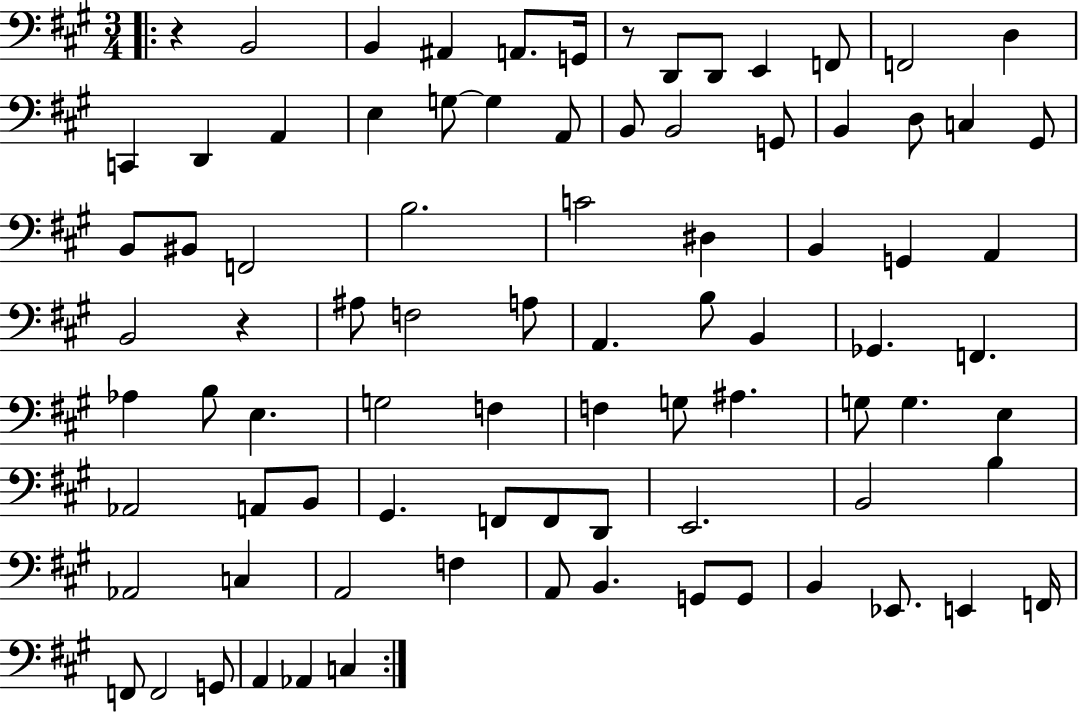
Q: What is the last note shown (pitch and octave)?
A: C3